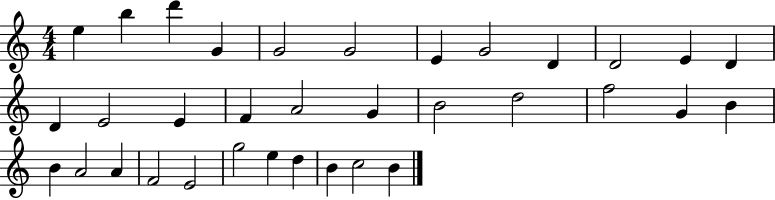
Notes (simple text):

E5/q B5/q D6/q G4/q G4/h G4/h E4/q G4/h D4/q D4/h E4/q D4/q D4/q E4/h E4/q F4/q A4/h G4/q B4/h D5/h F5/h G4/q B4/q B4/q A4/h A4/q F4/h E4/h G5/h E5/q D5/q B4/q C5/h B4/q